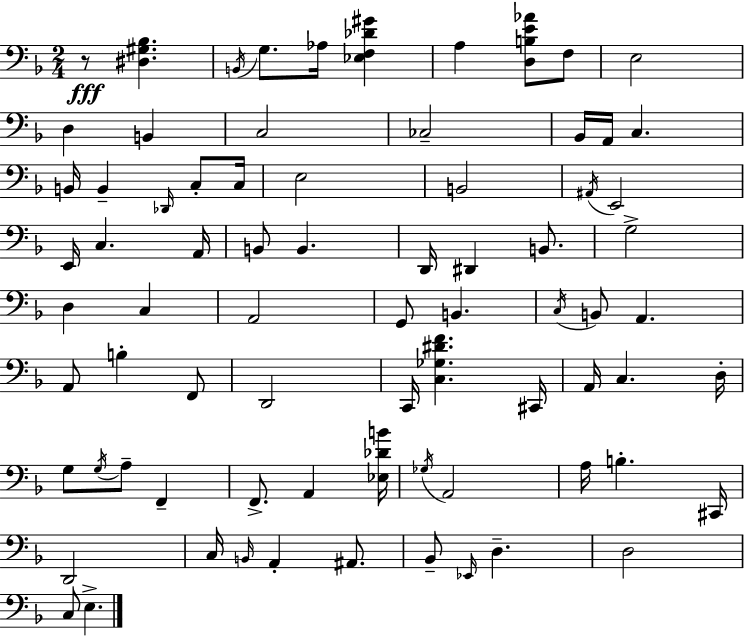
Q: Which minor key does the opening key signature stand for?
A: D minor